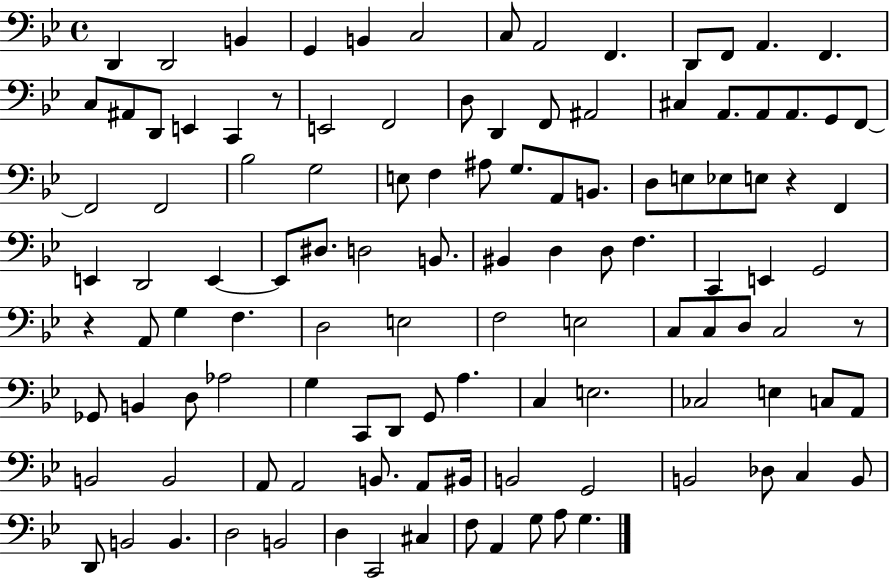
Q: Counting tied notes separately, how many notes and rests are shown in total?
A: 115